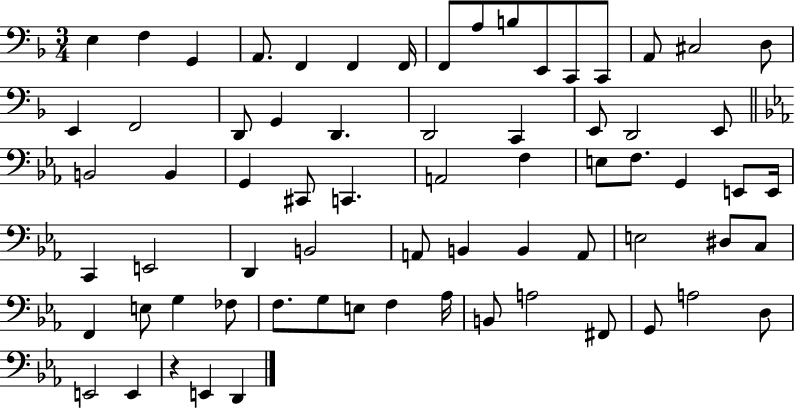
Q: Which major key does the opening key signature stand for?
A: F major